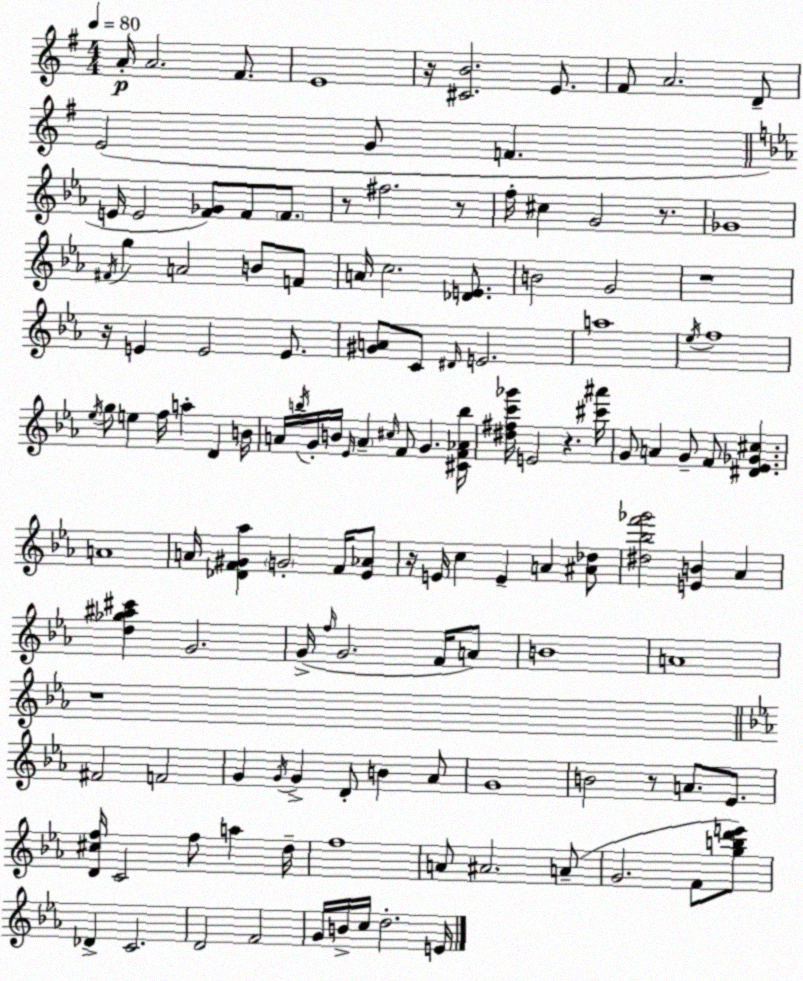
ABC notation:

X:1
T:
M:4/4
L:1/8
Q:1/4=80
K:G
!p!.A/2 A6 F3/2 | E8 | z/2 [^CB]6 E3/2 | F A6 !tenuto!D |
(E4 G =F3 ||
K:Eb
=E/2 =E4 [F_G]) F F3/2 | z ^f6 z | .f/2 ^c2 G4 z3/2 | _G8 |
{/^F/2} g2 =A4 =B =F | =A/2 c6 [_D=E]3/2 | =B4 G4 | z8 |
z/2 =E2 =E4 =E3/2 | [^G=A] C {^D/2} =E6 | =a8 | {/e/2} f8 |
{/e/2} g =e2 f/2 .=a2 D2 =B/2 | =A/2 {/=b/2} .G/2 =B/2 {E/2} !tenuto!=A2 {^c/2} F G3 [^CF_A=b]/2 | [^d^fc'_g']/2 =E4 z3 [^c'^a']/2 | G =A2 !tenuto!G F [^DE_G^c]3 |
=A8 | =A/2 [_DF^G_a]2 .=G4 F/2 [E_A] | z/2 =E/2 c2 !tenuto!=E2 =A2 [^A_d] | [^dbf'_g']4 [=E=B]2 A2 |
[d_g^a^c']2 =G6 | (!accent!G/2 {f/2} G6 F/2 =A) | =B8 | =A8 |
z8 ||
K:Cm
^F4 =F4 | G2 {/G/2} !accent!G2 .D =B2 A | G8 | =B4 z =A3/2 E3/2 |
[D^cf]/2 =C4 f =a2 !tenuto!d/2 | f8 | =A ^A6 (!tenuto!=A | G6 F [g=bd'=e']) |
!accent!_D2 C6 | D4 F4 | G/2 !accent!=B/2 c/2 .d6 =E/2 |]